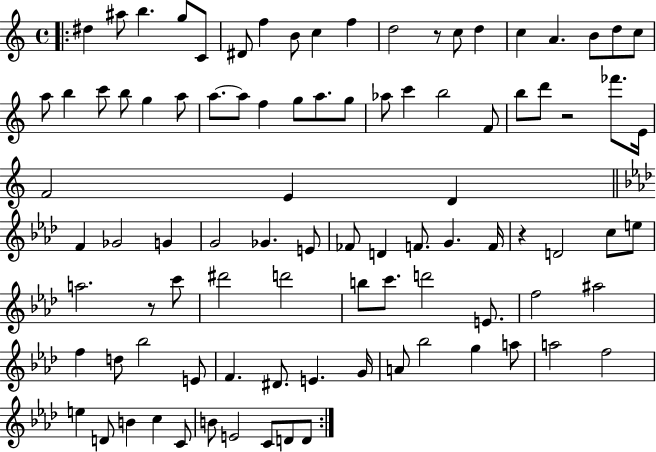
{
  \clef treble
  \time 4/4
  \defaultTimeSignature
  \key c \major
  \repeat volta 2 { \bar ".|:" dis''4 ais''8 b''4. g''8 c'8 | dis'8 f''4 b'8 c''4 f''4 | d''2 r8 c''8 d''4 | c''4 a'4. b'8 d''8 c''8 | \break a''8 b''4 c'''8 b''8 g''4 a''8 | a''8.~ a''8 f''4 g''8 a''8. g''8 | aes''8 c'''4 b''2 f'8 | b''8 d'''8 r2 fes'''8. e'16 | \break f'2 e'4 d'4 | \bar "||" \break \key aes \major f'4 ges'2 g'4 | g'2 ges'4. e'8 | fes'8 d'4 f'8. g'4. f'16 | r4 d'2 c''8 e''8 | \break a''2. r8 c'''8 | dis'''2 d'''2 | b''8 c'''8. d'''2 e'8. | f''2 ais''2 | \break f''4 d''8 bes''2 e'8 | f'4. dis'8. e'4. g'16 | a'8 bes''2 g''4 a''8 | a''2 f''2 | \break e''4 d'8 b'4 c''4 c'8 | b'8 e'2 c'8 d'8 d'8 | }
}